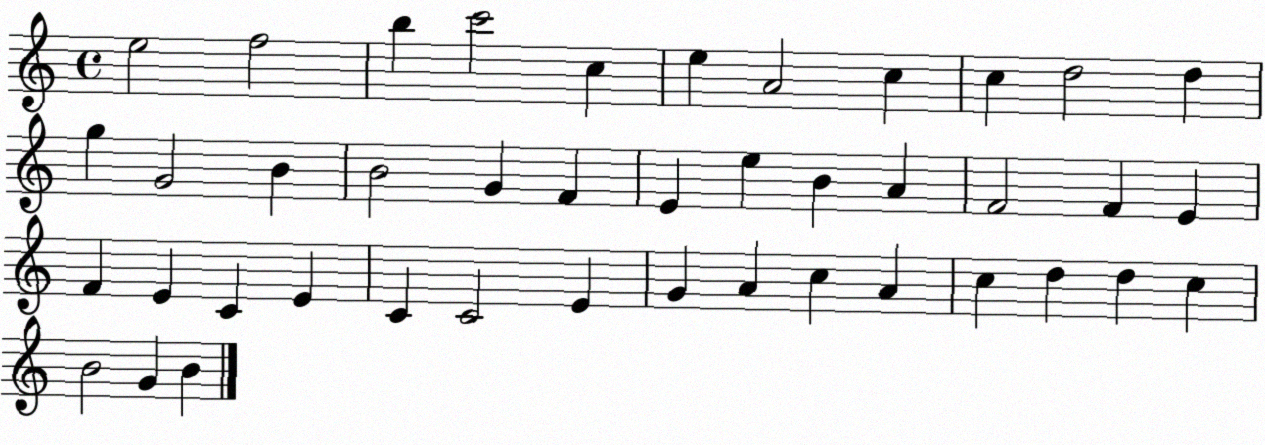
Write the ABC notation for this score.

X:1
T:
M:C
L:1/8
K:C
e4 f4 | b2 c'4 c2 | e2 A4 c2 | c2 d4 d2 |
g2 G4 B2 | B4 G2 F2 | E2 e2 B2 A2 | F4 F2 E2 |
F2 E2 C2 E2 | C2 C4 E2 | G2 A2 c2 A2 | c2 d2 d2 c2 |
B4 G2 B2 |]